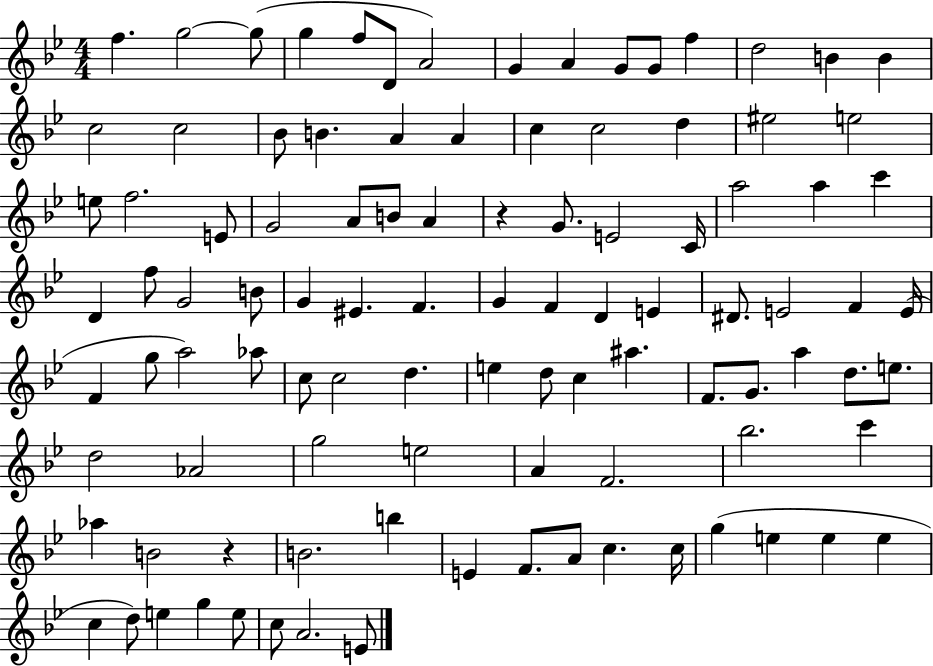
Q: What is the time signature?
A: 4/4